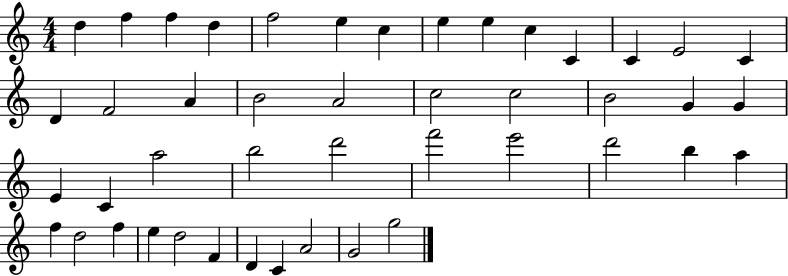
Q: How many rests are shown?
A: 0